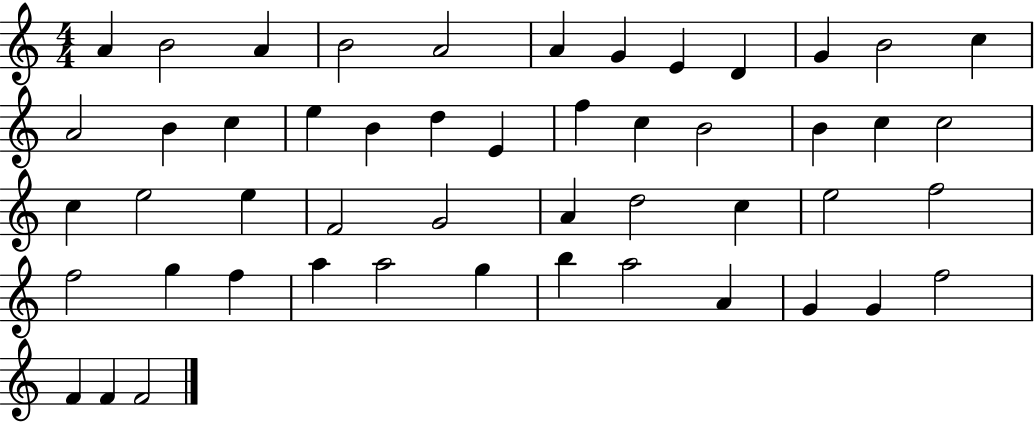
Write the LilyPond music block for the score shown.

{
  \clef treble
  \numericTimeSignature
  \time 4/4
  \key c \major
  a'4 b'2 a'4 | b'2 a'2 | a'4 g'4 e'4 d'4 | g'4 b'2 c''4 | \break a'2 b'4 c''4 | e''4 b'4 d''4 e'4 | f''4 c''4 b'2 | b'4 c''4 c''2 | \break c''4 e''2 e''4 | f'2 g'2 | a'4 d''2 c''4 | e''2 f''2 | \break f''2 g''4 f''4 | a''4 a''2 g''4 | b''4 a''2 a'4 | g'4 g'4 f''2 | \break f'4 f'4 f'2 | \bar "|."
}